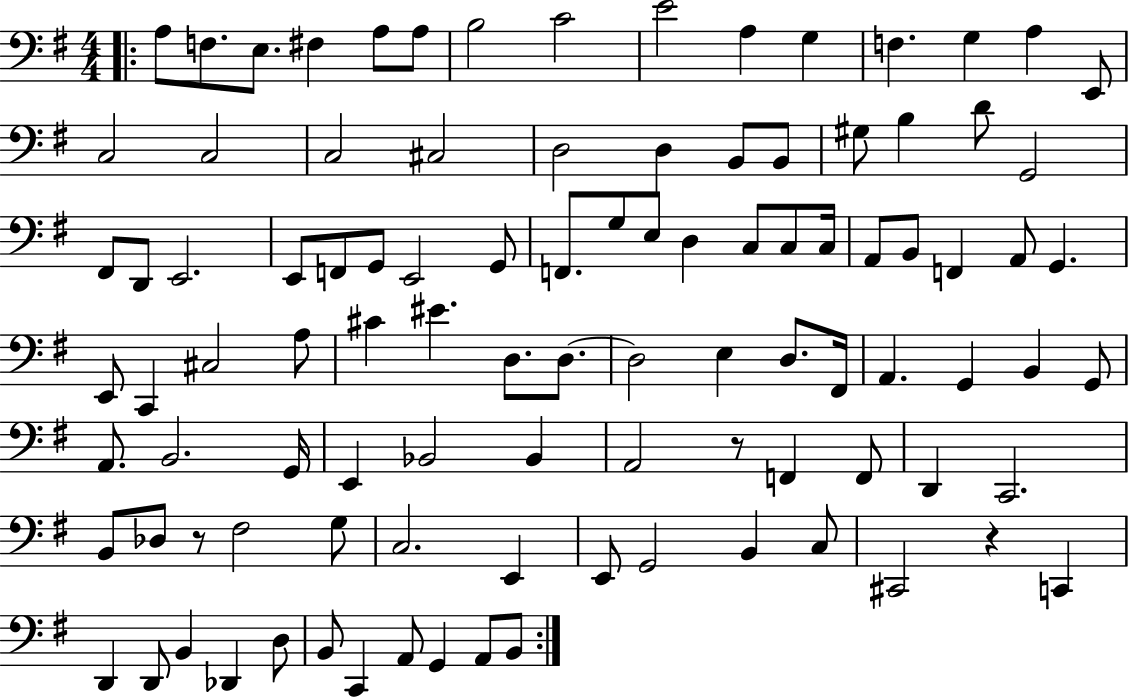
A3/e F3/e. E3/e. F#3/q A3/e A3/e B3/h C4/h E4/h A3/q G3/q F3/q. G3/q A3/q E2/e C3/h C3/h C3/h C#3/h D3/h D3/q B2/e B2/e G#3/e B3/q D4/e G2/h F#2/e D2/e E2/h. E2/e F2/e G2/e E2/h G2/e F2/e. G3/e E3/e D3/q C3/e C3/e C3/s A2/e B2/e F2/q A2/e G2/q. E2/e C2/q C#3/h A3/e C#4/q E#4/q. D3/e. D3/e. D3/h E3/q D3/e. F#2/s A2/q. G2/q B2/q G2/e A2/e. B2/h. G2/s E2/q Bb2/h Bb2/q A2/h R/e F2/q F2/e D2/q C2/h. B2/e Db3/e R/e F#3/h G3/e C3/h. E2/q E2/e G2/h B2/q C3/e C#2/h R/q C2/q D2/q D2/e B2/q Db2/q D3/e B2/e C2/q A2/e G2/q A2/e B2/e